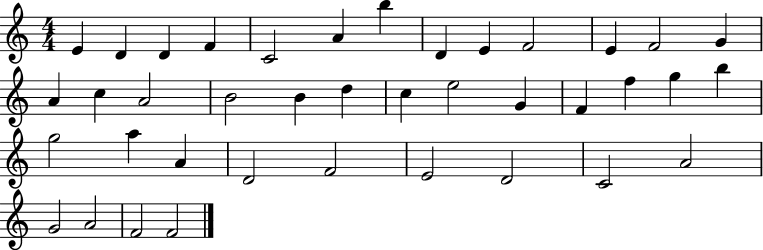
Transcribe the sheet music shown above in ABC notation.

X:1
T:
M:4/4
L:1/8
K:C
E2 D2 D2 F2 | C4 A2 b2 | D2 E2 F4 | E2 F4 G2 |
A2 c2 A4 | B4 B2 d2 | c2 e4 G2 | F2 f2 g2 b2 |
g4 a2 A2 | D4 F4 | E4 D4 | C4 A4 |
G4 A4 | F4 F4 |]